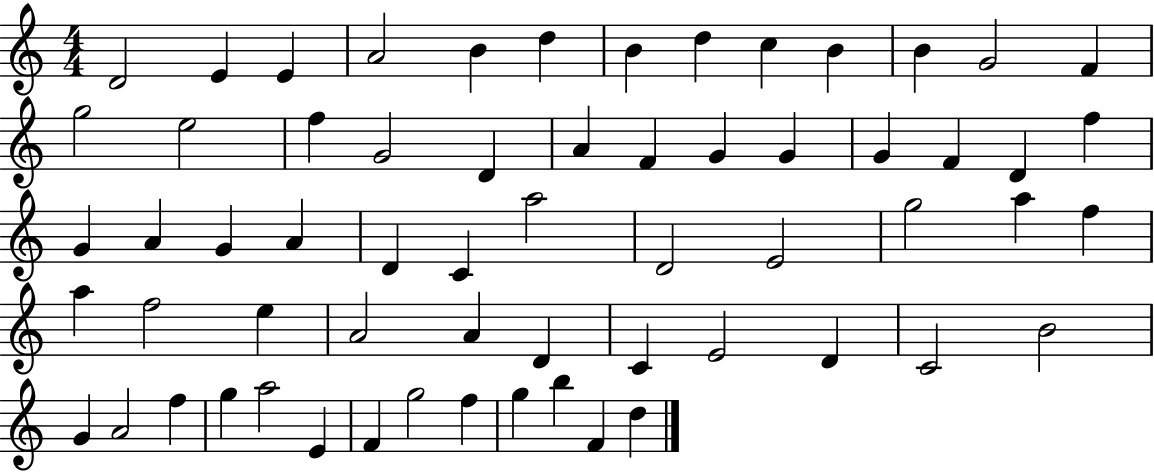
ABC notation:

X:1
T:
M:4/4
L:1/8
K:C
D4 E2 E2 | A4 B2 d2 | B2 d2 c2 B2 | B2 G4 F2 |
g4 e4 | f2 G4 D2 | A2 F2 G2 G2 | G2 F2 D2 f2 |
G2 A2 G2 A2 | D2 C2 a4 | D4 E4 | g4 a2 f2 |
a2 f4 e2 | A4 A2 D2 | C2 E4 D2 | C4 B4 |
G2 A4 f2 | g2 a4 E2 | F2 g4 f2 | g2 b2 F2 d2 |]